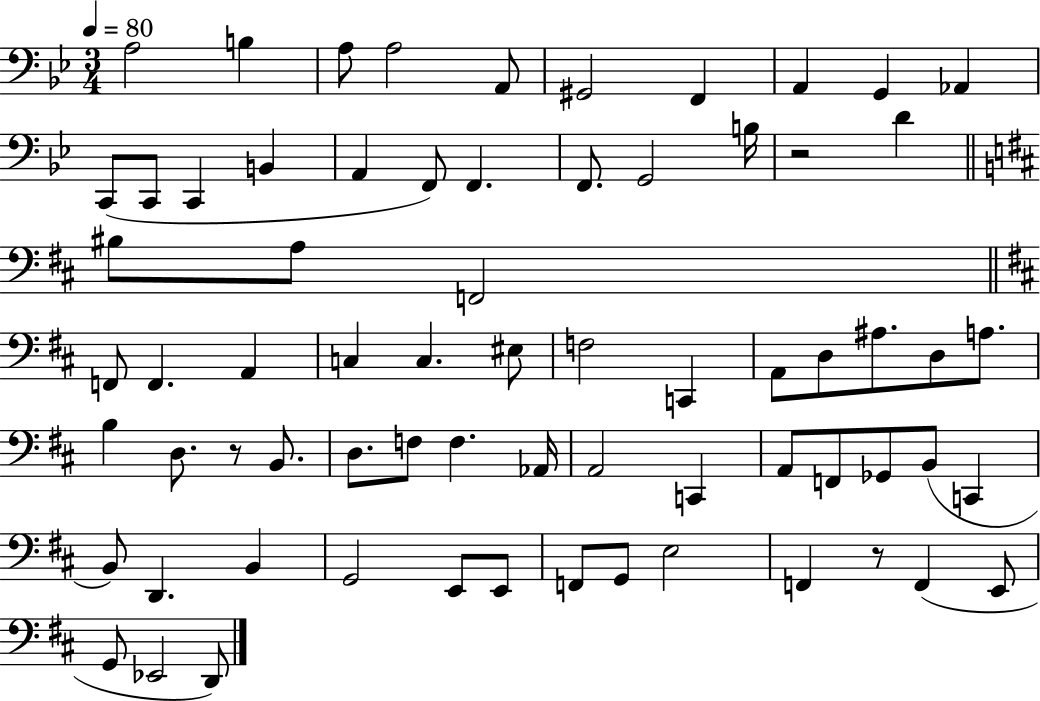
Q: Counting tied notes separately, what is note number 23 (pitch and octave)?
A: A3